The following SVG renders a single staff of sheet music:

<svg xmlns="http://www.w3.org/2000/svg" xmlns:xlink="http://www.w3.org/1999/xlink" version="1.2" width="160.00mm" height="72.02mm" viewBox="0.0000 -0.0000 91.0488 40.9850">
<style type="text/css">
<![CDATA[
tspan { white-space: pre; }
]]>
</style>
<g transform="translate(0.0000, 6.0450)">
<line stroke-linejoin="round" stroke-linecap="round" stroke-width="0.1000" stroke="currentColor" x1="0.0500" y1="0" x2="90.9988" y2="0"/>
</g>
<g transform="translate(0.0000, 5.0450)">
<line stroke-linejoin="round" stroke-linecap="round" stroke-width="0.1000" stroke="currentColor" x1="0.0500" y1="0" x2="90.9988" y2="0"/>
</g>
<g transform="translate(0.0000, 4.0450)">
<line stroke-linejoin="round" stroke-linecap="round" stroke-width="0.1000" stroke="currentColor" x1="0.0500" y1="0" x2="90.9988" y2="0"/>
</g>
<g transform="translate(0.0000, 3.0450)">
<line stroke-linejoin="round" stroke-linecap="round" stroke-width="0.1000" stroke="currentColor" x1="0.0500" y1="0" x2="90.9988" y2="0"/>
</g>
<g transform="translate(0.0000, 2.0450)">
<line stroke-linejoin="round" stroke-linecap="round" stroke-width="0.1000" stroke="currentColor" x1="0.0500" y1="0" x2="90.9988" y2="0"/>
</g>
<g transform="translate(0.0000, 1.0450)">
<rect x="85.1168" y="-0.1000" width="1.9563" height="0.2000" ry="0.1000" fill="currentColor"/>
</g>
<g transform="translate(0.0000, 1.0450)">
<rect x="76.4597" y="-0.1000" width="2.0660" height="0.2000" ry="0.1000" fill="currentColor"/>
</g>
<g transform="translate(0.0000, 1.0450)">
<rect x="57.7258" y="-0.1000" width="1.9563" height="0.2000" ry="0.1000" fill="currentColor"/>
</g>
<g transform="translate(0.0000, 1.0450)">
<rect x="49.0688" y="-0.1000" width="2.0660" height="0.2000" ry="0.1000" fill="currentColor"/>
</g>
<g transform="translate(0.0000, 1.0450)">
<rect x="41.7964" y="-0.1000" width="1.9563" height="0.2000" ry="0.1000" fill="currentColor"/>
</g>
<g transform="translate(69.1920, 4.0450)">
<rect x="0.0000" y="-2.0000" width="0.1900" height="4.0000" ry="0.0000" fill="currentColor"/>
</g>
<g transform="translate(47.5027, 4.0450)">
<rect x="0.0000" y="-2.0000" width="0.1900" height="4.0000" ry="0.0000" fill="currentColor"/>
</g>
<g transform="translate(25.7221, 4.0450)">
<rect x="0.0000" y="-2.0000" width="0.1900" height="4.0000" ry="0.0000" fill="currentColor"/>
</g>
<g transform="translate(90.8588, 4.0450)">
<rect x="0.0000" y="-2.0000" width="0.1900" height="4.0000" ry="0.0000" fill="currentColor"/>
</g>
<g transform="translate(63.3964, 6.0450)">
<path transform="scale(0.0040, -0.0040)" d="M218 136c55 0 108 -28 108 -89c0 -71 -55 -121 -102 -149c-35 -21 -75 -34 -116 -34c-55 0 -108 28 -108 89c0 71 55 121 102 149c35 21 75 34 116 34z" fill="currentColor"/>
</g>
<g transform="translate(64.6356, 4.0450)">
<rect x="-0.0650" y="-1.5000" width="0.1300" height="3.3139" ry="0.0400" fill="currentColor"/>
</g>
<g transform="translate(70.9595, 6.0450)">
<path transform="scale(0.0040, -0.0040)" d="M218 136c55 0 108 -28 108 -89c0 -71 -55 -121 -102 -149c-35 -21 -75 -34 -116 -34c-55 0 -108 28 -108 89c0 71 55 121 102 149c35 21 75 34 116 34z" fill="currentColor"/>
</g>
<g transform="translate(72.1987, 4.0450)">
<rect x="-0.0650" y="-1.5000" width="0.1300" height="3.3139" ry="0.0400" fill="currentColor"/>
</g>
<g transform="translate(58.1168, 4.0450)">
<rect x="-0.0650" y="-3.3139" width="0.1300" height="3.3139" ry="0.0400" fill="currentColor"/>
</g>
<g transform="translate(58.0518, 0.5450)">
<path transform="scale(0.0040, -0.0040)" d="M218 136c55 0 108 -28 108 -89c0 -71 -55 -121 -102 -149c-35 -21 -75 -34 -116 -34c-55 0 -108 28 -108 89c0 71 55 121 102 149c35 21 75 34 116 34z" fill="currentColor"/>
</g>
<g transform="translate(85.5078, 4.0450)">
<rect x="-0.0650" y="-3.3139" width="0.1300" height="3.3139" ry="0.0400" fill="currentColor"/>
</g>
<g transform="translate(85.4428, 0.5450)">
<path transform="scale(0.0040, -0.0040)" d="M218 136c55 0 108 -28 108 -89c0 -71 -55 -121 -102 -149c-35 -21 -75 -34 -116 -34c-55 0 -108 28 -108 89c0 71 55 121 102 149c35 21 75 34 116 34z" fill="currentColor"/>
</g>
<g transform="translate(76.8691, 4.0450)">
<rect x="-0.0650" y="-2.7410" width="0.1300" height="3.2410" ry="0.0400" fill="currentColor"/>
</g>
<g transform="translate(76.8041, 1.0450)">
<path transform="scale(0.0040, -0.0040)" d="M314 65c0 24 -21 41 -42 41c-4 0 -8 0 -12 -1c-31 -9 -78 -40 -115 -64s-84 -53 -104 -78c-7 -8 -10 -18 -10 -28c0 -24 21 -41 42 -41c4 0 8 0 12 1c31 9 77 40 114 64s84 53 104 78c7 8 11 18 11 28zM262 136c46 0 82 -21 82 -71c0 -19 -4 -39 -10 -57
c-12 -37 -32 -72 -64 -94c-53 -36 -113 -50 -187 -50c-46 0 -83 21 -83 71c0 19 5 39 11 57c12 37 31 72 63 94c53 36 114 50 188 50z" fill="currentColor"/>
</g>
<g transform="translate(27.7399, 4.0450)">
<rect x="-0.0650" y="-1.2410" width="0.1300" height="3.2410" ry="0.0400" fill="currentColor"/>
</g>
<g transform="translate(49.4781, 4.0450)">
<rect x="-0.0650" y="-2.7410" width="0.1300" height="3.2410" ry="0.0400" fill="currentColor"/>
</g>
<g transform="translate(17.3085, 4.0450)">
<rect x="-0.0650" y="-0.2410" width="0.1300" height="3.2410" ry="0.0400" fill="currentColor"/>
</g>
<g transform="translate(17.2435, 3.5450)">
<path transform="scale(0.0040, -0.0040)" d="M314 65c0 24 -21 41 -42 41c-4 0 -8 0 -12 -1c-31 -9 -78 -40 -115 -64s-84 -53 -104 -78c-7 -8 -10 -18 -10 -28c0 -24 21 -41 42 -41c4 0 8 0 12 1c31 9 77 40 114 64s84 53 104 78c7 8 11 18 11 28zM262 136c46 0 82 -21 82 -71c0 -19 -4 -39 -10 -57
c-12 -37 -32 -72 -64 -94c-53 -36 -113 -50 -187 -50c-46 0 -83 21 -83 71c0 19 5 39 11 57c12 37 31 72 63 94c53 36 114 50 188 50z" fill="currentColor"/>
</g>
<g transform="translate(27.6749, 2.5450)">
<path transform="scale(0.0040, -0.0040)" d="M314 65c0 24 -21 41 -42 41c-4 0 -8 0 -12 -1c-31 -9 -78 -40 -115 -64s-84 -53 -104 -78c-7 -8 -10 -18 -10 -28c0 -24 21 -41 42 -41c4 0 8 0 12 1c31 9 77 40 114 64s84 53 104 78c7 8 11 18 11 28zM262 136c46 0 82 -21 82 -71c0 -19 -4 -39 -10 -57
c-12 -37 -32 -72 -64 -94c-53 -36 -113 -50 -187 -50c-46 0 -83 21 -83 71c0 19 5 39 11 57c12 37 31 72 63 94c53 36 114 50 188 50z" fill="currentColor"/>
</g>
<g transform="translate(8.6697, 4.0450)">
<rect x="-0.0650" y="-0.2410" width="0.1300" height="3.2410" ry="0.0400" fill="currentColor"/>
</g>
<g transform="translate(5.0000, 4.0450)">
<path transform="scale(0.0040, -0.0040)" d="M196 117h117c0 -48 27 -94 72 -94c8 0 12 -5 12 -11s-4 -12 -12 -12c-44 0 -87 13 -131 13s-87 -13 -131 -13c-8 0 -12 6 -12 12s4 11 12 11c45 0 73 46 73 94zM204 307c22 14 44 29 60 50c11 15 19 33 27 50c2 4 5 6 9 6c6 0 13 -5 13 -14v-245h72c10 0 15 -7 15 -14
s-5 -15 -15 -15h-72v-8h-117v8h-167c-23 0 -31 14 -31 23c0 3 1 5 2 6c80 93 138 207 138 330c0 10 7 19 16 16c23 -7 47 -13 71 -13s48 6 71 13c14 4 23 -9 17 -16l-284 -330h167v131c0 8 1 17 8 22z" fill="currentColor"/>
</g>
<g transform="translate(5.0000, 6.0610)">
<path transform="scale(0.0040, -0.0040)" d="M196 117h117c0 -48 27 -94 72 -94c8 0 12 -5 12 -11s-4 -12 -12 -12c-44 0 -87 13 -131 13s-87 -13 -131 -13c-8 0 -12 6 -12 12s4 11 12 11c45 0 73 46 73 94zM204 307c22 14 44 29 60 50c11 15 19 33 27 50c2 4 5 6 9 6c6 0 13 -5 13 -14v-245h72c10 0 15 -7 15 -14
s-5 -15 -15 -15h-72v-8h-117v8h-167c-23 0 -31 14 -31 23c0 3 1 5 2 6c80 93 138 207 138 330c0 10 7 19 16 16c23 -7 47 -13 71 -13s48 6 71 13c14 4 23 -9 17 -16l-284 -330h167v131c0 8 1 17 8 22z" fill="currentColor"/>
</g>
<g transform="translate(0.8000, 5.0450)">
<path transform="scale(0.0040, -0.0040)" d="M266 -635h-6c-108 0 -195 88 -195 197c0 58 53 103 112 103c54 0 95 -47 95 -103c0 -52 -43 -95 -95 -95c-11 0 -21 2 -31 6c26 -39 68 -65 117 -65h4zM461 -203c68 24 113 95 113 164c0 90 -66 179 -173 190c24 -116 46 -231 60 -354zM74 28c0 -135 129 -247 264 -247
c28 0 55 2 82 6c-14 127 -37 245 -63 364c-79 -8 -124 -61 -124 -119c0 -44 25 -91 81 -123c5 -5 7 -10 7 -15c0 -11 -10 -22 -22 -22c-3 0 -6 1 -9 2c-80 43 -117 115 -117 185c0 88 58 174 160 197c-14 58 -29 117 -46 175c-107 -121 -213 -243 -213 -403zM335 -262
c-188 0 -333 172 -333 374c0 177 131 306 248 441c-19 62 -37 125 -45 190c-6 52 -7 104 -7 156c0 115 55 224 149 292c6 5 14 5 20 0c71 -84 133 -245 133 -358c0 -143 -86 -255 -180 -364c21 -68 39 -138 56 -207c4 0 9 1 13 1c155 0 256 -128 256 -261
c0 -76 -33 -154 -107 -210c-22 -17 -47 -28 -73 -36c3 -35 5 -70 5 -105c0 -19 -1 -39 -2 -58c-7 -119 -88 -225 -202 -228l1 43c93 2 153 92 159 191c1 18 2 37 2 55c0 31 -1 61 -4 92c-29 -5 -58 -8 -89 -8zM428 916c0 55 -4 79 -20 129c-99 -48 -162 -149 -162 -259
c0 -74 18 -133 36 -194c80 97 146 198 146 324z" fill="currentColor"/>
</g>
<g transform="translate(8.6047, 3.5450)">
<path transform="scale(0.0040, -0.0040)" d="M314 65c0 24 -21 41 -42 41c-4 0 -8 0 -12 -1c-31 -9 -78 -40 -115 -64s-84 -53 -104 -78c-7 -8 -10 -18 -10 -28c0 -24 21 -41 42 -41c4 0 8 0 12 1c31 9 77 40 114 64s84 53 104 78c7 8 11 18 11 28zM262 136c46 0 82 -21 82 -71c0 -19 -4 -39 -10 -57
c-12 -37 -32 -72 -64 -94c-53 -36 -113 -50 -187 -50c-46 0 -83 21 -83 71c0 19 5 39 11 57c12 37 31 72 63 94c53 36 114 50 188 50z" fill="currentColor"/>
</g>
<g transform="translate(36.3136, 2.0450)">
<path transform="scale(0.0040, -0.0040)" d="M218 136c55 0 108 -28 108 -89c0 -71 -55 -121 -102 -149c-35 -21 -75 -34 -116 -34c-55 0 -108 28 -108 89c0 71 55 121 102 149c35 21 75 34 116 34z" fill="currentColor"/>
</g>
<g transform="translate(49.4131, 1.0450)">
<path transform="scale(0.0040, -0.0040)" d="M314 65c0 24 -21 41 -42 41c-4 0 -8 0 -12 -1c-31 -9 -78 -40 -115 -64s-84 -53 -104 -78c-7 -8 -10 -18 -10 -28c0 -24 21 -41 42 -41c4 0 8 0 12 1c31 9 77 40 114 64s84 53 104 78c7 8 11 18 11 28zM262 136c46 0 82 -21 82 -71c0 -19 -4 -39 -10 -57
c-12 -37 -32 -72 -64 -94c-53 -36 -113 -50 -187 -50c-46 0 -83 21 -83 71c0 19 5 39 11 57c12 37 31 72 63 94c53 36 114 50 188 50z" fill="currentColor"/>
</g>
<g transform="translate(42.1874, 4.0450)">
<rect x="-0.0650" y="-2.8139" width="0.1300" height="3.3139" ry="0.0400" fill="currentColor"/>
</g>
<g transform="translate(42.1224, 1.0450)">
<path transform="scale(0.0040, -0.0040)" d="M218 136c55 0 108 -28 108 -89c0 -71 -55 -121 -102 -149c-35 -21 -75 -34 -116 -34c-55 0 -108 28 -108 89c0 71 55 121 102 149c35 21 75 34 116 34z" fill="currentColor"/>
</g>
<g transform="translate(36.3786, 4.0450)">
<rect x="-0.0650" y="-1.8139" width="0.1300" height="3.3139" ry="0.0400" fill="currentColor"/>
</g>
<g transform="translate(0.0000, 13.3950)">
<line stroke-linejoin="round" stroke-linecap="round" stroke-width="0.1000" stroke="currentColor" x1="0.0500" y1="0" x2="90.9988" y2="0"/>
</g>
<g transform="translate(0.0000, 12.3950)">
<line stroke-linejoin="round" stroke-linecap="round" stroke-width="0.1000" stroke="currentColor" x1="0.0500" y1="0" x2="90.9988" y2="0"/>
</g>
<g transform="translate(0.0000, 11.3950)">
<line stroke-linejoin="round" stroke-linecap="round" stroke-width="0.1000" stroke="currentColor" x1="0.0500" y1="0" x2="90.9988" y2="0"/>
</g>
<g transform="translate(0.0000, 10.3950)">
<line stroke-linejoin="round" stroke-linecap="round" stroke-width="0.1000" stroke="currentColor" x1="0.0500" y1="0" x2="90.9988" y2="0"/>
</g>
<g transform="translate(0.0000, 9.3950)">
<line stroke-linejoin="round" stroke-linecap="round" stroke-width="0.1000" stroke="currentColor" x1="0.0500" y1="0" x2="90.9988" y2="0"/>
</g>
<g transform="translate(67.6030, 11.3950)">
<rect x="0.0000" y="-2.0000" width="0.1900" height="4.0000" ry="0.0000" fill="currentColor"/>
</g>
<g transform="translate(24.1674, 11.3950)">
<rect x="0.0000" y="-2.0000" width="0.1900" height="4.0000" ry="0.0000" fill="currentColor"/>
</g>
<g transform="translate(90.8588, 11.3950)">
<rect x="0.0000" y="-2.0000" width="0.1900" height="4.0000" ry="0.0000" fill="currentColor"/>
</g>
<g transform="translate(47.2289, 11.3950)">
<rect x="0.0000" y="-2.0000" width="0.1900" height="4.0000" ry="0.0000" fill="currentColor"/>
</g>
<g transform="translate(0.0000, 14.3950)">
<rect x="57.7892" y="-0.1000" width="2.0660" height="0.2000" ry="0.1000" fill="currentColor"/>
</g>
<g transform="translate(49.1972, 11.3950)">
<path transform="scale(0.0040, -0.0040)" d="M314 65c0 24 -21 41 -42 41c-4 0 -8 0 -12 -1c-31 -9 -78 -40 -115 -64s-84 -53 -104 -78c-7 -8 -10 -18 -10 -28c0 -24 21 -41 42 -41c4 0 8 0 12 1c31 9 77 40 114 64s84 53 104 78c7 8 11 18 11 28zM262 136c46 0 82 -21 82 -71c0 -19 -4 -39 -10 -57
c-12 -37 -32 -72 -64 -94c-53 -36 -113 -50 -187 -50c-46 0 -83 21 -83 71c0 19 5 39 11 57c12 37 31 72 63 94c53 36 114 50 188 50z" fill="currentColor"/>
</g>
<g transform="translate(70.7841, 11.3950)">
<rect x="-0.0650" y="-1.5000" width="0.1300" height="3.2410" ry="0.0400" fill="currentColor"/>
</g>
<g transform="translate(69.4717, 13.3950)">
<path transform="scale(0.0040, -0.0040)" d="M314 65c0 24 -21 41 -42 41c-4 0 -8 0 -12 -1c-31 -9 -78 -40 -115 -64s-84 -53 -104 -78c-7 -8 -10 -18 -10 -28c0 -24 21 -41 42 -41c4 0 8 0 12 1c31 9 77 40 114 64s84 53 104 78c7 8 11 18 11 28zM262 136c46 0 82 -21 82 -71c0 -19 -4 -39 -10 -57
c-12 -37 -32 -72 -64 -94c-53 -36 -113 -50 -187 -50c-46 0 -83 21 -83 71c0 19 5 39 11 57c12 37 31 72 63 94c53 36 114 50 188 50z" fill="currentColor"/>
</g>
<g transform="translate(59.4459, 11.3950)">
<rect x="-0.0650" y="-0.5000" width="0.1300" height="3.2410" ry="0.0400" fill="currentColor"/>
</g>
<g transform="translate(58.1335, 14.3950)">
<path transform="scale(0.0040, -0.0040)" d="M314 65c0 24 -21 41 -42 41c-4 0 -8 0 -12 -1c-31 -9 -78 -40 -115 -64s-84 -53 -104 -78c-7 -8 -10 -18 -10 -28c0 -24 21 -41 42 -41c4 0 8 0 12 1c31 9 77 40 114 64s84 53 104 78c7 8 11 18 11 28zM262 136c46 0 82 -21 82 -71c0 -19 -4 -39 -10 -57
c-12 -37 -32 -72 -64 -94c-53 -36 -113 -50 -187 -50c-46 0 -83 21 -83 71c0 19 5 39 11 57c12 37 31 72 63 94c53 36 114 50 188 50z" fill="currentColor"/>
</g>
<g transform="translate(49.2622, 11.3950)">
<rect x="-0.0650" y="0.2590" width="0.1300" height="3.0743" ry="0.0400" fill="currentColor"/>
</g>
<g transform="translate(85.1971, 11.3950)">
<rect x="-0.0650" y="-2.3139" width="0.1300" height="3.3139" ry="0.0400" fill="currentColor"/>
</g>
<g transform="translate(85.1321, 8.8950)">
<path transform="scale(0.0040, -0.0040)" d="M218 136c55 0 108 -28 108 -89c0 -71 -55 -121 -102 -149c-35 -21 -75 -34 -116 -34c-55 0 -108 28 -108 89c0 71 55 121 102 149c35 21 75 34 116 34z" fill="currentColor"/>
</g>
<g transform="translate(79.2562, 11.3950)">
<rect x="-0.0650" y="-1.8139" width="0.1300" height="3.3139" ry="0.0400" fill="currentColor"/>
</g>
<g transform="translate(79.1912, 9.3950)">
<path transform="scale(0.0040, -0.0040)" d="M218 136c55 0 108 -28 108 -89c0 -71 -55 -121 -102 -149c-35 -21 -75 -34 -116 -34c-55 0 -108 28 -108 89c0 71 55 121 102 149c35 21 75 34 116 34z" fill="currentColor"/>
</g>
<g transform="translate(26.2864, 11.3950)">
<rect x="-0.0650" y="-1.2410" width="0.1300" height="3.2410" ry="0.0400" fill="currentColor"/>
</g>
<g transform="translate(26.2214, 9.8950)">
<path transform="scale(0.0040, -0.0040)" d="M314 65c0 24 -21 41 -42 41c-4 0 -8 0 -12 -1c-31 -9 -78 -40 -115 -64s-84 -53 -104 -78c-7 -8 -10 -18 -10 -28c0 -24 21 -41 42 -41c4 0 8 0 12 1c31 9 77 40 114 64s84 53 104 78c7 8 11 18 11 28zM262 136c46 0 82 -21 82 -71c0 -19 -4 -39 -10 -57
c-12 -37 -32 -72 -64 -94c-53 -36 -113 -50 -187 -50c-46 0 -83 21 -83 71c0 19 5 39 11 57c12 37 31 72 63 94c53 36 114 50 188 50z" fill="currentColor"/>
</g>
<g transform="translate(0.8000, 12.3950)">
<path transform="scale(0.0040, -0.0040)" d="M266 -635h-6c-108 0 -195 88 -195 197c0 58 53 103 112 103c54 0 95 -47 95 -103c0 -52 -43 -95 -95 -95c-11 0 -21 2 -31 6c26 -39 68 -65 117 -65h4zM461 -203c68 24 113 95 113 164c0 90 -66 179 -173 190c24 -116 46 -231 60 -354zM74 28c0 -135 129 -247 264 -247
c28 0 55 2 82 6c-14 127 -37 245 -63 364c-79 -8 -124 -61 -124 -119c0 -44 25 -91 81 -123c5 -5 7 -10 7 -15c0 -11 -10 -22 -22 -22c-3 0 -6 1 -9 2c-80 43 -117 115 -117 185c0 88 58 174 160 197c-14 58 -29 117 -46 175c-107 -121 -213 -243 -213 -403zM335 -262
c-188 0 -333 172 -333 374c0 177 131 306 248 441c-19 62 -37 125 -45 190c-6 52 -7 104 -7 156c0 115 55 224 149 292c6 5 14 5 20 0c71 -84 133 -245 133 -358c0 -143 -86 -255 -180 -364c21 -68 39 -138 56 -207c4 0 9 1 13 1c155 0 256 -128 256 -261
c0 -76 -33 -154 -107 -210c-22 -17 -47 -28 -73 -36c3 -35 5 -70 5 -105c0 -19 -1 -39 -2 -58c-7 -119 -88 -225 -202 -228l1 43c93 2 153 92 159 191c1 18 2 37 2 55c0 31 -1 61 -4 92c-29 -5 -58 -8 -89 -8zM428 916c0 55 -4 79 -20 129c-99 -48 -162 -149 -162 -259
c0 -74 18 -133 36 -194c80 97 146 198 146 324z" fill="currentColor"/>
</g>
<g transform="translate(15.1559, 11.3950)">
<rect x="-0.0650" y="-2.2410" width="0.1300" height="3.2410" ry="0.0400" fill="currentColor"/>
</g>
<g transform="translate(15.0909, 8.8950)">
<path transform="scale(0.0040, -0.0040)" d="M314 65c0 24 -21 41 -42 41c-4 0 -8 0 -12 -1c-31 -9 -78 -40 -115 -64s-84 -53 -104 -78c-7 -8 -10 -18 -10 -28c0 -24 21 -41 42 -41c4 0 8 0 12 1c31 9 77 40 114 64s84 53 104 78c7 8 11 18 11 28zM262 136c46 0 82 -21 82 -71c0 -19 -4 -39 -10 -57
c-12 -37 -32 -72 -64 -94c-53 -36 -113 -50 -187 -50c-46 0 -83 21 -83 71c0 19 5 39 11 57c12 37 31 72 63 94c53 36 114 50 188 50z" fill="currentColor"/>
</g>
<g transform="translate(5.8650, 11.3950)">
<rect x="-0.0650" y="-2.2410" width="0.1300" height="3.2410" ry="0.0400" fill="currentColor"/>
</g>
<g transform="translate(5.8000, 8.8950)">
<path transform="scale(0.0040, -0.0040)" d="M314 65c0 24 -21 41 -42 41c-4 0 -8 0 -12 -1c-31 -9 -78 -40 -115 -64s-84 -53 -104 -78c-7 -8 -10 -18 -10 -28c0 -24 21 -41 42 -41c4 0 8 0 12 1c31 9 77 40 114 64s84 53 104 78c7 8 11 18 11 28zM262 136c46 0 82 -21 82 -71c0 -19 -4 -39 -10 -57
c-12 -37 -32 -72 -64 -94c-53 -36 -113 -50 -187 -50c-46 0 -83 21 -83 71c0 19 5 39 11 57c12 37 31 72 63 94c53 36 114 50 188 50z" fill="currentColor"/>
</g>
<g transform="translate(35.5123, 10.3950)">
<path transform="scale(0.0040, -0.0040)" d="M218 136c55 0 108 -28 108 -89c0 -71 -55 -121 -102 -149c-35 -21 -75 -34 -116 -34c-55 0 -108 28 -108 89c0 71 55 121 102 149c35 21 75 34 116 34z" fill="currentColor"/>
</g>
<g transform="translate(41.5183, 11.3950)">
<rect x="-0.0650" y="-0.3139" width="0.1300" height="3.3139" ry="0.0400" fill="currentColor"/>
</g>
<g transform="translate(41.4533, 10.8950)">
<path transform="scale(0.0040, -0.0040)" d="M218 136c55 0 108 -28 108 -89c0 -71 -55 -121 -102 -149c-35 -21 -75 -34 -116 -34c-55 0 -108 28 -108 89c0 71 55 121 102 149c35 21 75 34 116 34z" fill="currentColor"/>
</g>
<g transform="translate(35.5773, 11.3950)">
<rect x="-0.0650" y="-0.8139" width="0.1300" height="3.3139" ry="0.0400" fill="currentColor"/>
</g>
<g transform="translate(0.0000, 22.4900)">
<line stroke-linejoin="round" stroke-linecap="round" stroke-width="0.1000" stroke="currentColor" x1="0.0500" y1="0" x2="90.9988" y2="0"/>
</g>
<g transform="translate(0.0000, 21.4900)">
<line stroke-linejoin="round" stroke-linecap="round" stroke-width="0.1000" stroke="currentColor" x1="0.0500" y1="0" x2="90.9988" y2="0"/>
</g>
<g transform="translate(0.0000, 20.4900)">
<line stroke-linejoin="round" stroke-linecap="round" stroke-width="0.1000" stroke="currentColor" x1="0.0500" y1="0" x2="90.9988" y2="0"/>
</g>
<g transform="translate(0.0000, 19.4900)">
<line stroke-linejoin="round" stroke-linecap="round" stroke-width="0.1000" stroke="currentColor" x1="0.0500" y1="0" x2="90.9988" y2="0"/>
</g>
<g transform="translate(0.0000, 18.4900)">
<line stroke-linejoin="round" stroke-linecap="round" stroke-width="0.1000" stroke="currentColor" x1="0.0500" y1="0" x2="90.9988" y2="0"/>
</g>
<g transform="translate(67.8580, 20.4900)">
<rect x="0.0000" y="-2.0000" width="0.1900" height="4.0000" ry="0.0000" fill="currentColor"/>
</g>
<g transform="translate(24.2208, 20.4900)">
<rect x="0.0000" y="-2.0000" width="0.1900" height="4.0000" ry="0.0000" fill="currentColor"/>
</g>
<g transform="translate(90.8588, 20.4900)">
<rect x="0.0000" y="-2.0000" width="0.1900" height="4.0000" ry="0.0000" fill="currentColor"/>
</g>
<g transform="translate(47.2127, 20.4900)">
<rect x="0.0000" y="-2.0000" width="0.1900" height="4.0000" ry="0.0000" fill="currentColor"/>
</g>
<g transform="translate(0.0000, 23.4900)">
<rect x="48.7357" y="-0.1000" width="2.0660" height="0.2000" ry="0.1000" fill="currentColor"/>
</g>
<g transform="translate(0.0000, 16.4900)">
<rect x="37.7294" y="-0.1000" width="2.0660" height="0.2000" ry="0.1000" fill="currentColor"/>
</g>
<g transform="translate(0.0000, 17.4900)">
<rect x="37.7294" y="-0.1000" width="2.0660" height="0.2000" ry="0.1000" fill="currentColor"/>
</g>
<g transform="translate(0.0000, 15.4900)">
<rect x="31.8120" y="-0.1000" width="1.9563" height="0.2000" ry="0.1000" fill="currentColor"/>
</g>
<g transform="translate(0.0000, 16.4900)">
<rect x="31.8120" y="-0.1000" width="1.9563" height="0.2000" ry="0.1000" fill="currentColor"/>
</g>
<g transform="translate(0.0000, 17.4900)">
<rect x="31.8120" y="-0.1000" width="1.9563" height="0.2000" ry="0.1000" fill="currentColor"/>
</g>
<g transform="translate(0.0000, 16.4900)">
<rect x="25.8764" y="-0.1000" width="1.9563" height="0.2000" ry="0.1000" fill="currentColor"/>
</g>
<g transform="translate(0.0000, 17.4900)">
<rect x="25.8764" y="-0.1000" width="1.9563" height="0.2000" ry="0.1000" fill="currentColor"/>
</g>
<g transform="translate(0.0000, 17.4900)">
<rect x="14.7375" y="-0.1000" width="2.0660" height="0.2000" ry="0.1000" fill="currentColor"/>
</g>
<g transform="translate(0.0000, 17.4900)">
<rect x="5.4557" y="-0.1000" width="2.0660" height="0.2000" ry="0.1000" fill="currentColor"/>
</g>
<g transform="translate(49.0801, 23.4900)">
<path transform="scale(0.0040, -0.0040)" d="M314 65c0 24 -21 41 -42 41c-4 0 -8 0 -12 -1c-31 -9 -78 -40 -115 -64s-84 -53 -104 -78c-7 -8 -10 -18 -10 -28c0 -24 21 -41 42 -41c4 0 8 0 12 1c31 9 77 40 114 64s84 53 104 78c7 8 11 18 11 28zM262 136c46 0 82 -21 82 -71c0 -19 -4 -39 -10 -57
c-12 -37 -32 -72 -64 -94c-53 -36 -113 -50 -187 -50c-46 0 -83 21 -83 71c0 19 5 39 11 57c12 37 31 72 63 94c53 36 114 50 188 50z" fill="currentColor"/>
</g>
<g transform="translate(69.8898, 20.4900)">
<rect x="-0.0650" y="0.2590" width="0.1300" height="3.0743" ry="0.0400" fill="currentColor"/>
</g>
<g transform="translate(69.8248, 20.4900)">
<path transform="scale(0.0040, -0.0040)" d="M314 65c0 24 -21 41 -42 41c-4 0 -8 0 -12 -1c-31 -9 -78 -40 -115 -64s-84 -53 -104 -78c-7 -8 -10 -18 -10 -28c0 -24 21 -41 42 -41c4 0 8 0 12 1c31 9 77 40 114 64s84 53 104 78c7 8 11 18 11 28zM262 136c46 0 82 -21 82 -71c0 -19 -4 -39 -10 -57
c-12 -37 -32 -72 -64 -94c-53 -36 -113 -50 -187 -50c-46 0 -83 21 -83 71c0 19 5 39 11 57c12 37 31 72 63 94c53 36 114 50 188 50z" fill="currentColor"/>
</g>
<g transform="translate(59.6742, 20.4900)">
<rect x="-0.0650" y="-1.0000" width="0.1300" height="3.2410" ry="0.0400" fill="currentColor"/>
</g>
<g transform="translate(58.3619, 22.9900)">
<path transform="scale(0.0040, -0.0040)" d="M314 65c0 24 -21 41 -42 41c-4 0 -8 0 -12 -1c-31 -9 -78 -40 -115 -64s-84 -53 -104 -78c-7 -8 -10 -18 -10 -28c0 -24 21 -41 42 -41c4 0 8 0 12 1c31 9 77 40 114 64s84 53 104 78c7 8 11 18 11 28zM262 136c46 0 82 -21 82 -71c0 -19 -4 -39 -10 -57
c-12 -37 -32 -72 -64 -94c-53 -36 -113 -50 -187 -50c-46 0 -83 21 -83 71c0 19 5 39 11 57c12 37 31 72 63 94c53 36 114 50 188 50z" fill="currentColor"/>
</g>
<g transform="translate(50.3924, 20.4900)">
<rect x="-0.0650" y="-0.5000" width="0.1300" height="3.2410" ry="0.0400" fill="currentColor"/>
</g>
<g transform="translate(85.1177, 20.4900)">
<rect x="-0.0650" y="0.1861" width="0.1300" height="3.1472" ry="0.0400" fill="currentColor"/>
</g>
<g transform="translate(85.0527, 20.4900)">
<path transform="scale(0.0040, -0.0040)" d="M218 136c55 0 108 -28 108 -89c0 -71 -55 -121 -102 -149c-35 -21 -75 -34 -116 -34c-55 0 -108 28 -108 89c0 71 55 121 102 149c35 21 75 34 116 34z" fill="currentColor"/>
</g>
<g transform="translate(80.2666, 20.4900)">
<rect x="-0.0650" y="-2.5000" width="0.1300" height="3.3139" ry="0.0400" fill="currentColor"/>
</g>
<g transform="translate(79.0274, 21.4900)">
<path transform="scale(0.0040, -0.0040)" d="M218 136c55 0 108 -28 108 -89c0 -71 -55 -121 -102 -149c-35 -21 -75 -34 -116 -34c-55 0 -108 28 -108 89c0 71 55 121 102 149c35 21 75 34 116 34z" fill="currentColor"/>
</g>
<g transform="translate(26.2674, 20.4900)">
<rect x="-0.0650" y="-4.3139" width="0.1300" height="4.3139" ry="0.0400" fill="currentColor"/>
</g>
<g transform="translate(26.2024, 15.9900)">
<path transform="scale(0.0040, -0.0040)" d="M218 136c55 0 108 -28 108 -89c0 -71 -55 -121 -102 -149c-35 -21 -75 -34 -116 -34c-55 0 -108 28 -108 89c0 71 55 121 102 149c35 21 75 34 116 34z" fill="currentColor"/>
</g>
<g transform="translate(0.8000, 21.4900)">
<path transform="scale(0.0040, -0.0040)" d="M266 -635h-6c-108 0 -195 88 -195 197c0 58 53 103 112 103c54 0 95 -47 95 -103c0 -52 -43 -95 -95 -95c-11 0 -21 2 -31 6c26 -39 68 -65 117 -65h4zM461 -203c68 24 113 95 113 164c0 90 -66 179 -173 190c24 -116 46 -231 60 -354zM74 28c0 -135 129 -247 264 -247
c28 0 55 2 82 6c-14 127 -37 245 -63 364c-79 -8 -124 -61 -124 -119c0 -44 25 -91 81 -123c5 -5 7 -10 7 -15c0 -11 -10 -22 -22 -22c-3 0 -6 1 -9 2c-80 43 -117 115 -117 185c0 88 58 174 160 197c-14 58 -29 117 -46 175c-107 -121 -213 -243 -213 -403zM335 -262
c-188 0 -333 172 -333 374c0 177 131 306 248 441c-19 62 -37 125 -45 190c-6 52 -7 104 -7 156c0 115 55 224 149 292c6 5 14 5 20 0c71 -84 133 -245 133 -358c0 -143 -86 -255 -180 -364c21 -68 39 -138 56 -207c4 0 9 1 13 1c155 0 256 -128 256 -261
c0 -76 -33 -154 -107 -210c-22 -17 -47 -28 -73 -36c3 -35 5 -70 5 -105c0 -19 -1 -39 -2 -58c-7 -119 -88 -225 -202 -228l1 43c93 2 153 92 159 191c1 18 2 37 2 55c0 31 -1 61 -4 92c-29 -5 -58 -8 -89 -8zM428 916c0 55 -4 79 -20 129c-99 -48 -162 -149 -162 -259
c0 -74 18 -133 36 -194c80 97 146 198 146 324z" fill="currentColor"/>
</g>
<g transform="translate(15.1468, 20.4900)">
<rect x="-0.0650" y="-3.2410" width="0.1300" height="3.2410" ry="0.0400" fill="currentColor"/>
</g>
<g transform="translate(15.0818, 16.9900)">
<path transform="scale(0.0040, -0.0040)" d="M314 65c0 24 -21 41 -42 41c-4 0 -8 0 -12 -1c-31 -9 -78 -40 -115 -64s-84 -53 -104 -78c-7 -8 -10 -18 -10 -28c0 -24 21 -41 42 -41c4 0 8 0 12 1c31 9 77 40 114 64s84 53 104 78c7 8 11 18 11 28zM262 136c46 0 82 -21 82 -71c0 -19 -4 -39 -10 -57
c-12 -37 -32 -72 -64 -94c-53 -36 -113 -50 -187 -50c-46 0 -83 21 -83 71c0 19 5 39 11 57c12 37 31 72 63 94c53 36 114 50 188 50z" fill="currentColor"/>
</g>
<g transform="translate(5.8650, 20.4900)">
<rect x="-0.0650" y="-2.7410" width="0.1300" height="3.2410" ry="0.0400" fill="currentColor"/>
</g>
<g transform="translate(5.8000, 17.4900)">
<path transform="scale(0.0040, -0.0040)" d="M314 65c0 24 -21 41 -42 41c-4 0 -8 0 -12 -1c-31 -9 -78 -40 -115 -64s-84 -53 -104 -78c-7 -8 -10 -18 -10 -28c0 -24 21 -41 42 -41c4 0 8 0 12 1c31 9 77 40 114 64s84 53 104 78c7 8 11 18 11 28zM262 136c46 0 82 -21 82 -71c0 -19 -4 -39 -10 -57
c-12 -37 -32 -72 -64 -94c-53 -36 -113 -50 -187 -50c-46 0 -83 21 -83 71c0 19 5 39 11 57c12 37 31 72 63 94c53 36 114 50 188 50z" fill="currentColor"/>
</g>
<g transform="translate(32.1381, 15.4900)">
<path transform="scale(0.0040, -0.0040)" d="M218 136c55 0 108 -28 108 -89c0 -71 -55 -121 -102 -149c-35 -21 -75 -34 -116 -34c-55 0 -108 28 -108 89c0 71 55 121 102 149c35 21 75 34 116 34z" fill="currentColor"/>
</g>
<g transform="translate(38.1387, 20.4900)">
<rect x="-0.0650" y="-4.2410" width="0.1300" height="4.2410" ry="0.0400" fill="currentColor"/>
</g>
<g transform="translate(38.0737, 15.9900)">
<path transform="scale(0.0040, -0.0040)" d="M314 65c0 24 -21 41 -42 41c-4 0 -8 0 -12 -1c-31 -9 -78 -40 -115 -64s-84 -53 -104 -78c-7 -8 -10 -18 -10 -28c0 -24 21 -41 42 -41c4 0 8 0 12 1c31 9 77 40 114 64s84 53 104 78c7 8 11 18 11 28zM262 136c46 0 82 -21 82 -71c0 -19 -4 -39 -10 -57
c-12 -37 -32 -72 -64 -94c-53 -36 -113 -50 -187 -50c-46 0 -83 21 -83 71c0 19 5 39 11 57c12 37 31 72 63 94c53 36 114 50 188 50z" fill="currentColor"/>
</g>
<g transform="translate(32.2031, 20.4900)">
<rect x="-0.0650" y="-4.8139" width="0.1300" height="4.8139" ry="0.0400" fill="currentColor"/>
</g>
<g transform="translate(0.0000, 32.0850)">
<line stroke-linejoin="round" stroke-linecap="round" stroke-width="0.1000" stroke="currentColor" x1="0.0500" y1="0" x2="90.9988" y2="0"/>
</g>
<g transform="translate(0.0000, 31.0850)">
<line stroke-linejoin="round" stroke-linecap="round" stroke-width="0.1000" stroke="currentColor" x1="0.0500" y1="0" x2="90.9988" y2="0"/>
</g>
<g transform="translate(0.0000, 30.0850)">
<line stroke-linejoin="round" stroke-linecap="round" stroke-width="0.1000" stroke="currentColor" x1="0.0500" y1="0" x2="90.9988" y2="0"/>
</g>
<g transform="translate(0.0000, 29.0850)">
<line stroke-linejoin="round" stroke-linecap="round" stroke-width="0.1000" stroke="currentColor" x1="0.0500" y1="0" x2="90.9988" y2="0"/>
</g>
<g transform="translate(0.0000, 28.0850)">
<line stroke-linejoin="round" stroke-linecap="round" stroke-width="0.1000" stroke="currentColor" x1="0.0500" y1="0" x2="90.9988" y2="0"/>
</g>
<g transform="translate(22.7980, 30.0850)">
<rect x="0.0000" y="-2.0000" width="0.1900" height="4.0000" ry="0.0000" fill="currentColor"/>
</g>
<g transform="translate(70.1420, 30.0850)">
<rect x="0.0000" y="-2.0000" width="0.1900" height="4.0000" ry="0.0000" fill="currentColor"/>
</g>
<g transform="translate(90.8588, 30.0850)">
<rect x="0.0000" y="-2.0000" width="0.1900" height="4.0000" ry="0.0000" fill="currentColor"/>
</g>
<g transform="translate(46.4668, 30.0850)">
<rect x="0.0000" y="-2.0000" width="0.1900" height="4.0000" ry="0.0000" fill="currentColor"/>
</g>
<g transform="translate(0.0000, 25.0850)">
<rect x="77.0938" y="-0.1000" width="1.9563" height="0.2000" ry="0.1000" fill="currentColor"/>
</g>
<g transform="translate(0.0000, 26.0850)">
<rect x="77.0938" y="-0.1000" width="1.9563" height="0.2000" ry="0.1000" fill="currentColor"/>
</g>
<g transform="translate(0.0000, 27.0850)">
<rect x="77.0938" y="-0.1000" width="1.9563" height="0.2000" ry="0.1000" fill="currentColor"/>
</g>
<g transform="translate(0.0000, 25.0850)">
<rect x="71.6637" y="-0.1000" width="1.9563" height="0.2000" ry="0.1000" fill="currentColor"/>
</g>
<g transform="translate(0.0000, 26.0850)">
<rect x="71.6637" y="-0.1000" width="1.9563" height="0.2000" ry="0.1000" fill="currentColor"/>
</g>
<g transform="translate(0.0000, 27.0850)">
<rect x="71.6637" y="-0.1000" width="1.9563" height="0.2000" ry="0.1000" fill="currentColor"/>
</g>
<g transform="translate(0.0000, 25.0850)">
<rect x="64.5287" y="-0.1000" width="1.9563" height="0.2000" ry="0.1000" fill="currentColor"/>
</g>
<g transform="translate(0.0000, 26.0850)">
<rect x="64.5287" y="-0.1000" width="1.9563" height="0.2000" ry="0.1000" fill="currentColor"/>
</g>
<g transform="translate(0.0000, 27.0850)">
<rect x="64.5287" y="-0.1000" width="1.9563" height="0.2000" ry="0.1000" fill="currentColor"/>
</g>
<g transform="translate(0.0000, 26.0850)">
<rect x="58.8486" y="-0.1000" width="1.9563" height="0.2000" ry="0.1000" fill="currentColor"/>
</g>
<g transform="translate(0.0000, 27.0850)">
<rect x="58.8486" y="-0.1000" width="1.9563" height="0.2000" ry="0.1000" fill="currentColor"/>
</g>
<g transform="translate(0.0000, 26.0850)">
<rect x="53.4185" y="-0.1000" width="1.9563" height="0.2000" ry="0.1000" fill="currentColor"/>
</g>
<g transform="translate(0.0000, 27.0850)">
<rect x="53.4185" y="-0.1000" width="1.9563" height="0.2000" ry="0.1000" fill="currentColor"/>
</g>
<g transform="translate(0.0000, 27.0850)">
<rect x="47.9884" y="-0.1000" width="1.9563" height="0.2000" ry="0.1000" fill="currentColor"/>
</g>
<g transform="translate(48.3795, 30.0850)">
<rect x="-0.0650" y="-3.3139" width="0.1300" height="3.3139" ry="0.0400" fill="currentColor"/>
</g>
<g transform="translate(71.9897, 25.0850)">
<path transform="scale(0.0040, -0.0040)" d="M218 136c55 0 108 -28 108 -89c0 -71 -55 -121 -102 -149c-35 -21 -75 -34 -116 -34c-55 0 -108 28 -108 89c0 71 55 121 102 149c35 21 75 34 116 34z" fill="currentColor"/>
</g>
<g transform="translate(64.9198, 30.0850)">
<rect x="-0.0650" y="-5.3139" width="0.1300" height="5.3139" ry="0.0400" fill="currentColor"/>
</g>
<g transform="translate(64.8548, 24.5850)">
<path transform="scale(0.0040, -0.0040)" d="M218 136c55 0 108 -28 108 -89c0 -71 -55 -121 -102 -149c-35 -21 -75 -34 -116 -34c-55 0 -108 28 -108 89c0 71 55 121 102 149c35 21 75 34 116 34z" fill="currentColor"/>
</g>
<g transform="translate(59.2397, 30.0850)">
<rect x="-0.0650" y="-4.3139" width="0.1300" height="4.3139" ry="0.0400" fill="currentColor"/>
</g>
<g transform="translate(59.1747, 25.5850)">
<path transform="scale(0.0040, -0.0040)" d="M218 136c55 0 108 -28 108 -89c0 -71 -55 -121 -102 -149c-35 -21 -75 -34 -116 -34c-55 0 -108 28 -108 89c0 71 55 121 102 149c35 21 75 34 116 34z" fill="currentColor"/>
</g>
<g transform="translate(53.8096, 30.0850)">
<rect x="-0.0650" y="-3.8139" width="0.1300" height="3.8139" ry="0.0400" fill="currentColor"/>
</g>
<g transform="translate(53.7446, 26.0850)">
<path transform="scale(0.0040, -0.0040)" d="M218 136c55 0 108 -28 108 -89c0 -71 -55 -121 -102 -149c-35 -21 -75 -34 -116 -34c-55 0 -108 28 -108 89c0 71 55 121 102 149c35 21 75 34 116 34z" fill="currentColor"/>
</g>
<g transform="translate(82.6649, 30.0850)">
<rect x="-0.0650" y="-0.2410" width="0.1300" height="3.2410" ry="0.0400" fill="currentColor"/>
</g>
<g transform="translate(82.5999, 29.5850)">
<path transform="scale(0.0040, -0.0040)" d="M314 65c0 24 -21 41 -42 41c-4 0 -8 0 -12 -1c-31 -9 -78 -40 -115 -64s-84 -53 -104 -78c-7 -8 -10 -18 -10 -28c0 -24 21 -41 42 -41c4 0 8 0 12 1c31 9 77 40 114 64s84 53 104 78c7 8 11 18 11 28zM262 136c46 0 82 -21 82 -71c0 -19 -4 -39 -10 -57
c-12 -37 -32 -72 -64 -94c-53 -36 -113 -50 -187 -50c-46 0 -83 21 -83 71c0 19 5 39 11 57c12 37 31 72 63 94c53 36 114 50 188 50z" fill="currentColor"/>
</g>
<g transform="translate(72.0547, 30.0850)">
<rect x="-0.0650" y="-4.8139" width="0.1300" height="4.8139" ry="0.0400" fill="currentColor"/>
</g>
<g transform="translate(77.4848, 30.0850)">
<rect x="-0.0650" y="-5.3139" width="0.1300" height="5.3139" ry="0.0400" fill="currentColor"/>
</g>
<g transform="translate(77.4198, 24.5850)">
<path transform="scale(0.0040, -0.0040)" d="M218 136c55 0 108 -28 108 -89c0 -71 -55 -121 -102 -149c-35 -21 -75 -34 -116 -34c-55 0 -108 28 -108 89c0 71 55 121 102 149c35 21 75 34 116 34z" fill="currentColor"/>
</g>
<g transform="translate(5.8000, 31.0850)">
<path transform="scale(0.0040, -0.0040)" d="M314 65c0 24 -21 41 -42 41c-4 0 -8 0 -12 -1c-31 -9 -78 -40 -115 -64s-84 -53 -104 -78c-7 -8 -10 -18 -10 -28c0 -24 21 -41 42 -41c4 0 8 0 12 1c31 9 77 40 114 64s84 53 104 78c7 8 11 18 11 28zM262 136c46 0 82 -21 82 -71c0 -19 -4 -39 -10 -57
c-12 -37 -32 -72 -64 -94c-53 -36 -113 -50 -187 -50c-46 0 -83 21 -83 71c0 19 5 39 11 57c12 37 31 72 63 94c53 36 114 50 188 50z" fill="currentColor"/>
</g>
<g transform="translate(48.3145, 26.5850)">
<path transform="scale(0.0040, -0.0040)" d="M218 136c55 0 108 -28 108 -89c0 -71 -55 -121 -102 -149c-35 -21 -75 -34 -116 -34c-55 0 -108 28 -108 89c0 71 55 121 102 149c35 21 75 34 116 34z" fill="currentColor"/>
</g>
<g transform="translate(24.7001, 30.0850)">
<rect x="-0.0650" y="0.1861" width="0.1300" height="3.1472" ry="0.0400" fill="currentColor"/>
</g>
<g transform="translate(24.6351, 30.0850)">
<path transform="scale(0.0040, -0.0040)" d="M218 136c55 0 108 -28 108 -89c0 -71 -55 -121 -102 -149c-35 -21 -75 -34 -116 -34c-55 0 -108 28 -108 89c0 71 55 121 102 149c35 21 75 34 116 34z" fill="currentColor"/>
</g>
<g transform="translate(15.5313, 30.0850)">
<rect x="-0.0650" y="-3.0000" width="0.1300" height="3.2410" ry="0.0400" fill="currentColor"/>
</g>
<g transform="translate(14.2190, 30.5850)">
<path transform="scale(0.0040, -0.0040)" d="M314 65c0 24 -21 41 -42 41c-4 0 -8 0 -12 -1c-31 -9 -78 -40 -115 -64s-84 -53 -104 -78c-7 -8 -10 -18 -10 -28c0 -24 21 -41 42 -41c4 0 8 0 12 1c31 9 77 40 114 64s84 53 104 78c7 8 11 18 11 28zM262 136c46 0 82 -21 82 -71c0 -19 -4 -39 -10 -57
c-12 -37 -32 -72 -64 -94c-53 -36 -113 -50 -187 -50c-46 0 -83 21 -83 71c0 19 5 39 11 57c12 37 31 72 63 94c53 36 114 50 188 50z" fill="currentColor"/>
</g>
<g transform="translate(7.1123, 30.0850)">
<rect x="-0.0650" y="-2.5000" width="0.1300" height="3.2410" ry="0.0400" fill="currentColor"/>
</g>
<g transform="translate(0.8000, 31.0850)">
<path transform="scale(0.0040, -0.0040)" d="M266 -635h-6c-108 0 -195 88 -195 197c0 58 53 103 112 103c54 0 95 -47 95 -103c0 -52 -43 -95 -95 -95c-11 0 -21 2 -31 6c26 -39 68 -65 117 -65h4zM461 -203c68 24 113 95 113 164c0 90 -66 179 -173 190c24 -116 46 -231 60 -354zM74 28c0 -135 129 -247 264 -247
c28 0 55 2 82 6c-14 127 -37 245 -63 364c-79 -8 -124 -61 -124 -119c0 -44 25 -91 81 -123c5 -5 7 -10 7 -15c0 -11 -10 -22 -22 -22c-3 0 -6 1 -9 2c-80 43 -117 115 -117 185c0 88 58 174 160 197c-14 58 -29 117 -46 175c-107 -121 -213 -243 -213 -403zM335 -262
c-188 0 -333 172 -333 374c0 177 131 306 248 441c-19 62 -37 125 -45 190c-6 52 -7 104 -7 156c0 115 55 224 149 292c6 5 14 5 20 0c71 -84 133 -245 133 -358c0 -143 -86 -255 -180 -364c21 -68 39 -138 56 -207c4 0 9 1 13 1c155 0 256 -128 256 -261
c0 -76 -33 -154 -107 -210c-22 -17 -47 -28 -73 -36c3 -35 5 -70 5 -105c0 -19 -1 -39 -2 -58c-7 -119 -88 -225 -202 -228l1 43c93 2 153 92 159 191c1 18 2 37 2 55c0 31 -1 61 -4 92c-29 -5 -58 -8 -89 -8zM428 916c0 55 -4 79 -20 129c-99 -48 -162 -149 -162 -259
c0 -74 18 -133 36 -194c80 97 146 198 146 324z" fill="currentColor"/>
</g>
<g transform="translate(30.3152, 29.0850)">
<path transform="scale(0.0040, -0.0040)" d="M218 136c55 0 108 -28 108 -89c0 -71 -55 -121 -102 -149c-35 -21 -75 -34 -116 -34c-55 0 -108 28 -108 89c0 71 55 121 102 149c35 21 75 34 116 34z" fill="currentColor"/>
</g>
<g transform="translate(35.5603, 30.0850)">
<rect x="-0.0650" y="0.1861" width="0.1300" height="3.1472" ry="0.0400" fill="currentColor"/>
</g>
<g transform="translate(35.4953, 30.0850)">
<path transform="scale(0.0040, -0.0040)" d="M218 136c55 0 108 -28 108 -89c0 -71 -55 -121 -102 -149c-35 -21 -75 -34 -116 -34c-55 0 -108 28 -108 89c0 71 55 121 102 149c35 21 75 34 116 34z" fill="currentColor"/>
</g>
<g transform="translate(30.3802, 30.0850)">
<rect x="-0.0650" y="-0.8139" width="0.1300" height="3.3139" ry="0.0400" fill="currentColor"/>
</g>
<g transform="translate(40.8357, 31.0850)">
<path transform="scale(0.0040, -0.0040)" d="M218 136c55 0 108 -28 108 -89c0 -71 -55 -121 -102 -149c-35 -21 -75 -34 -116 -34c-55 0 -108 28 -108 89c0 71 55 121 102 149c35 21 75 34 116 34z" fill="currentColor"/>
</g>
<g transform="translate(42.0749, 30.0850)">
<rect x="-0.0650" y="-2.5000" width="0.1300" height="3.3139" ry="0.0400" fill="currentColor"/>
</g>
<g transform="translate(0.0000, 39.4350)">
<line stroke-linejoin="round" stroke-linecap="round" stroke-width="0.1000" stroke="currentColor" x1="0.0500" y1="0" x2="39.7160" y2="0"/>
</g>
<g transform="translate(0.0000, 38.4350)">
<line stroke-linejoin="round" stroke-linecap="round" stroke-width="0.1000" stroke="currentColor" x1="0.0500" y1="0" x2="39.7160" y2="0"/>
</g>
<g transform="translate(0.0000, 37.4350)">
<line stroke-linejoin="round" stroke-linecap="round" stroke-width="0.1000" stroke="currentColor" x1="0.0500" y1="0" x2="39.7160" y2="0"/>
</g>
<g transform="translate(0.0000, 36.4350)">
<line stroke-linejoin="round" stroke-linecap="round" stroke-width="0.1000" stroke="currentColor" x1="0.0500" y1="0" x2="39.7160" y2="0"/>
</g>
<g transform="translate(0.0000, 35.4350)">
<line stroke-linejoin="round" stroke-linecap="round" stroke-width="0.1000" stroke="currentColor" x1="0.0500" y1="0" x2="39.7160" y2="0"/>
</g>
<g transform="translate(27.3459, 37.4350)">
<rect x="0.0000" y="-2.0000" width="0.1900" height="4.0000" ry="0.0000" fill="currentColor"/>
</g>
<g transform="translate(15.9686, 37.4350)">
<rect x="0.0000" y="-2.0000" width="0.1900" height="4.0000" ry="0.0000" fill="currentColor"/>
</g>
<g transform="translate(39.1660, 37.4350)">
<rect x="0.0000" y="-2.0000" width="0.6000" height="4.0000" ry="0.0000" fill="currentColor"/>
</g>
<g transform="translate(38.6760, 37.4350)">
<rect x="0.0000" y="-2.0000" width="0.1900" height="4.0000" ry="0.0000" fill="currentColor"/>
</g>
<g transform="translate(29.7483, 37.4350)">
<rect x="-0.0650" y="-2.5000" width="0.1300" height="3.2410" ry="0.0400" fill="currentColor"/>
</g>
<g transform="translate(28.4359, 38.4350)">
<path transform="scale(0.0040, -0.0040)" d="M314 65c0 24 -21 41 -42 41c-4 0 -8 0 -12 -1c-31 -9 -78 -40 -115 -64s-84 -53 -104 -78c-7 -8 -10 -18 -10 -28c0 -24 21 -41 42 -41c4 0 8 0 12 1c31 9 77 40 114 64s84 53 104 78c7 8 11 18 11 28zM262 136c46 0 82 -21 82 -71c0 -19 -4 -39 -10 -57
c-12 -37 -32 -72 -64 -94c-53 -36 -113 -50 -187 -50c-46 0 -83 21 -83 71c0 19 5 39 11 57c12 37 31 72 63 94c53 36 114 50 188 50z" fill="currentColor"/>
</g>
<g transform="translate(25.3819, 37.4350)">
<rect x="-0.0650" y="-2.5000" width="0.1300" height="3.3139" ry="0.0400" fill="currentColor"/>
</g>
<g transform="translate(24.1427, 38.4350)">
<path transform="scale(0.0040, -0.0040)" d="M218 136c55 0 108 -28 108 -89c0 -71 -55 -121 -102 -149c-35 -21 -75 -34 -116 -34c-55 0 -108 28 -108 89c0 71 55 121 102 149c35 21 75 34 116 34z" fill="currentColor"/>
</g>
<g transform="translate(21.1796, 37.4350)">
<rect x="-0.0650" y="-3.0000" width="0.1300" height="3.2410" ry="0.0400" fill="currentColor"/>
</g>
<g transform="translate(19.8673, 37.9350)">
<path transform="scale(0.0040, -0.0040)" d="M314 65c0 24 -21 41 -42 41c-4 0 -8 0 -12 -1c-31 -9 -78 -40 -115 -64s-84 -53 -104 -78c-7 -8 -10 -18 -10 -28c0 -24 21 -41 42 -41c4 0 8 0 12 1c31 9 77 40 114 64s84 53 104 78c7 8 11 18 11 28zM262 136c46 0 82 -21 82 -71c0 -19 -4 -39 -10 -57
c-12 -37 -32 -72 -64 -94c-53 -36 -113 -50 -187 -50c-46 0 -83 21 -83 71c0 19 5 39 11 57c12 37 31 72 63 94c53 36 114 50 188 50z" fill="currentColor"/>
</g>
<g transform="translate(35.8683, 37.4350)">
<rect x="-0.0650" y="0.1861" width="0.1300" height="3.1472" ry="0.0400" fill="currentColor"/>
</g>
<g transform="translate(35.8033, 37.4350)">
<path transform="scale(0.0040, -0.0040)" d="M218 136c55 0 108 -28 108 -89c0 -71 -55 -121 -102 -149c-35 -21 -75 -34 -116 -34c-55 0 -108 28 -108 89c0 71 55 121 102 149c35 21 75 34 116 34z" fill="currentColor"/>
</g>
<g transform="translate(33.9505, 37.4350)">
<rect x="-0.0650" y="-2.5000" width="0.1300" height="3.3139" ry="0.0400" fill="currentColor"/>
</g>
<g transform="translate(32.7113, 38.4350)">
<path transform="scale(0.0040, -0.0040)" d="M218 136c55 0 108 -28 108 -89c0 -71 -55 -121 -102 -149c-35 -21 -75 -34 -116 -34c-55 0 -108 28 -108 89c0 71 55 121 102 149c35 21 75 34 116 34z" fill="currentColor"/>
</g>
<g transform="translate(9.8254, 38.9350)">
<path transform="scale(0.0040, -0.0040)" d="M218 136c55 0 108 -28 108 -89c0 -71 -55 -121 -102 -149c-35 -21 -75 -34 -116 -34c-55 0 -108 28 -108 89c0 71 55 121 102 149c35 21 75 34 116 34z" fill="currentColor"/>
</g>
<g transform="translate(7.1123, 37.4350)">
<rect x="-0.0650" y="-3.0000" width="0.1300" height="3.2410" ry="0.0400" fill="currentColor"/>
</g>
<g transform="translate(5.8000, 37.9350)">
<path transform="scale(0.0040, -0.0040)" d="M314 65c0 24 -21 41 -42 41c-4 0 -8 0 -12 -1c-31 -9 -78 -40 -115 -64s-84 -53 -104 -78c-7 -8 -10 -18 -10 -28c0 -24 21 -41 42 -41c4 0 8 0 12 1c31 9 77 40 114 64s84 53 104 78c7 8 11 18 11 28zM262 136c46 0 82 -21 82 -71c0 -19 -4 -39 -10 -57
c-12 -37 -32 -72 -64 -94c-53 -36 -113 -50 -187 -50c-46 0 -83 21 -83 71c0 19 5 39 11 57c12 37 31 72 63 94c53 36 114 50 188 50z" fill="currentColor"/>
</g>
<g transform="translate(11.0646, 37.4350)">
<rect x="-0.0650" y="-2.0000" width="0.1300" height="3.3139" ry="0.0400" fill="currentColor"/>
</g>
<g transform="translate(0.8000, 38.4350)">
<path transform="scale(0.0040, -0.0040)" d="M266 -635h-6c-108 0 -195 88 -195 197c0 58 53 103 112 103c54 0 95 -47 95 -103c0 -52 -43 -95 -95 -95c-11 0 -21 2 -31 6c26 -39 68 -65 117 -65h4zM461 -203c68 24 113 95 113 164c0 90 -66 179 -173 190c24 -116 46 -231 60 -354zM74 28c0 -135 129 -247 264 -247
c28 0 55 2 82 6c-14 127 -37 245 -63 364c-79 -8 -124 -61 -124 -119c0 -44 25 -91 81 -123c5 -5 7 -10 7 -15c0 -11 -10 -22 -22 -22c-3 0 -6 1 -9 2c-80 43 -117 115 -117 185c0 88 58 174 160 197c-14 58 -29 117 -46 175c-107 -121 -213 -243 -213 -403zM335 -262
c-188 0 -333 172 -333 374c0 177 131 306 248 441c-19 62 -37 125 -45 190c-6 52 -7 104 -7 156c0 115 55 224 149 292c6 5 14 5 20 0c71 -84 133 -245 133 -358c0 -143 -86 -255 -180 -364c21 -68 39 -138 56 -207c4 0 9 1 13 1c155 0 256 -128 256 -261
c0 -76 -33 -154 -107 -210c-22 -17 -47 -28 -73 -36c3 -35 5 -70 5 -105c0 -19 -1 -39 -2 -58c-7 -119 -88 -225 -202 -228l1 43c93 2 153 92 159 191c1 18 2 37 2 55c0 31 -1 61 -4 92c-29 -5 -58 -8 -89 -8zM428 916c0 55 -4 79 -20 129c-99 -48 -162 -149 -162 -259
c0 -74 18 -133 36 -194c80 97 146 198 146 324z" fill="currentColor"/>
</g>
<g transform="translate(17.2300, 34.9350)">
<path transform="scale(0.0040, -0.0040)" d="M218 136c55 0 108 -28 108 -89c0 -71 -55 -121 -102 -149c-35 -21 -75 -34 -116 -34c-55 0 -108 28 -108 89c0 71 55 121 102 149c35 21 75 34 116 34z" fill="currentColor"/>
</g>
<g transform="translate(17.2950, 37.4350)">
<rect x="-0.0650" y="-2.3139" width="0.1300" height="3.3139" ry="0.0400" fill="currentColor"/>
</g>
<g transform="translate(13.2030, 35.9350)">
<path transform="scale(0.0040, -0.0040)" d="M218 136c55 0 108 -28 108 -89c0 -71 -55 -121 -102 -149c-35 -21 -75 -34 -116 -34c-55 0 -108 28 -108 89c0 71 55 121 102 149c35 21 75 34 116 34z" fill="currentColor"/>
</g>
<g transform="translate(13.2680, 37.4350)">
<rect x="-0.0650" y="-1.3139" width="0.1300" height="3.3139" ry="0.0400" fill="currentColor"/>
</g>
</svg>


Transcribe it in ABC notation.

X:1
T:
M:4/4
L:1/8
K:C
c4 c4 | e4 f2 a2 | a4 b2 E2 | E2 a4 b2 |
g4 g4 | e4 d2 c2 | B4 C4 | E4 f2 g2 |
a4 b4 | d'2 e'2 d'4 | C4 D4 | B4 G2 B2 |
G4 A4 | B2 d2 B2 G2 | b2 c'2 d'2 f'2 | e'2 f'2 c4 |
A4 F2 e2 | g2 A4 G2 | G4 G2 B2 |]